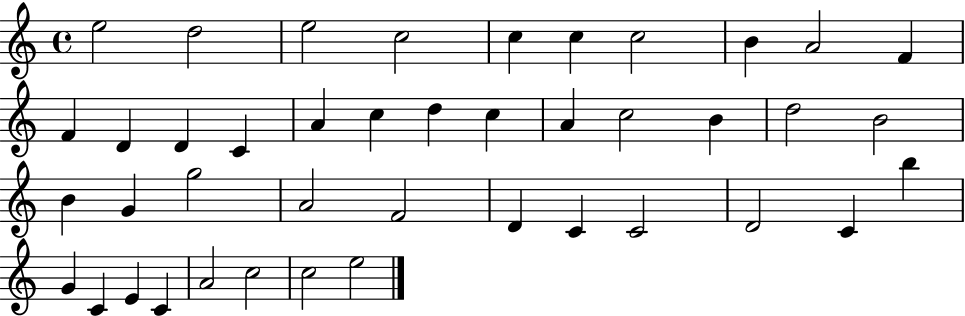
X:1
T:
M:C
L:1/8
K:C
e4 d4 | e4 c4 | c2 c2 c4 | B2 A4 F2 |
F2 D2 D2 C2 | A2 c2 d2 c2 | A2 c4 B2 | d4 B4 |
B2 G2 g4 | A4 F4 | D2 C2 C4 | D4 C2 b2 |
G2 C2 E2 C2 | A4 c4 | c4 e4 |]